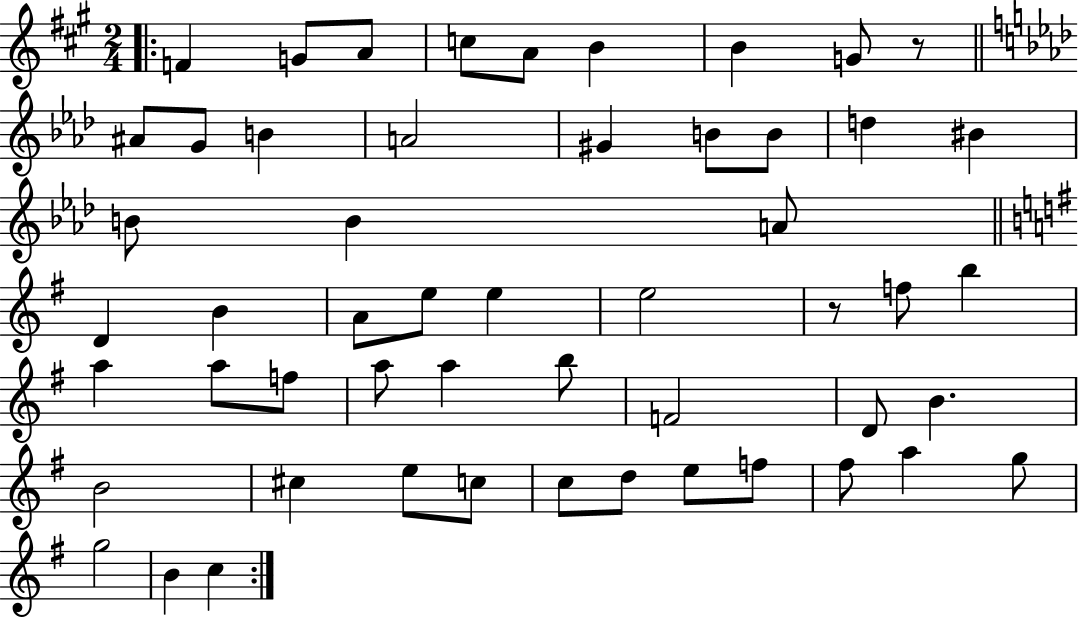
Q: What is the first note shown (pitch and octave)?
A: F4